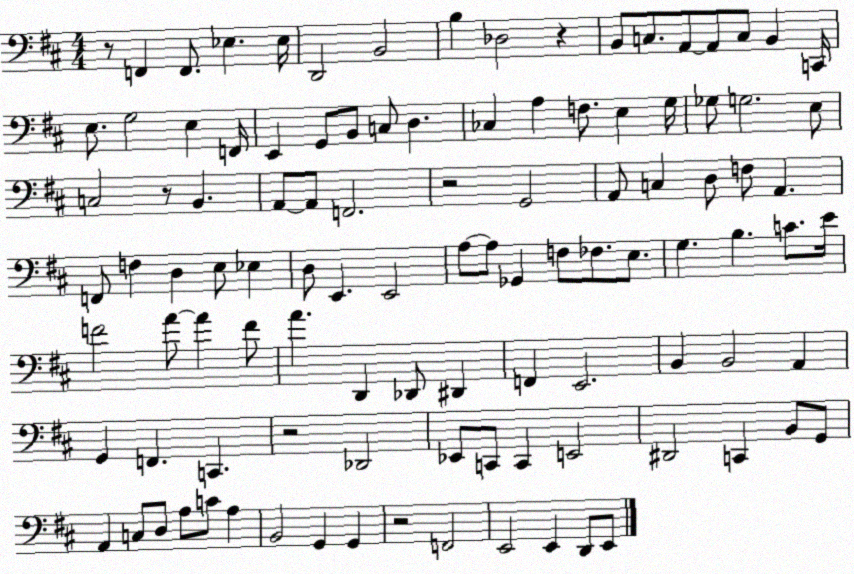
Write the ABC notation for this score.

X:1
T:
M:4/4
L:1/8
K:D clef=bass
z =F,,2 =F,,3/2 _E,3 _E,/2 | D,,4 B,,4 | B,2 _D,4 z2 | B,, =C,3/2 A,,- A,, =C, B,,2 =C,,/2 |
E,3/2 G,4 E,2 =F,,/2 | E,,2 G,, B,, =C, D,3 | _C,2 A,2 =F,3/2 E,2 G,/2 | _G, =G,6 E, |
=C,4 z B,,3 | A,,- A,, =F,,6 | z4 G,,4 | A,, =C,2 D, =F, A,,3 |
=F,, =F,2 D,2 E, _E,2 | D, E,,3 E,,4 | A,- A, _G,,2 =F, _F,3/2 E,3/2 | G,3 B,3 =C3/2 E/2 |
=F4 A- A2 =F | A3 D,,2 _D,, ^D,,2 | =F,,2 E,,6 | B,,2 B,,4 A,,2 |
G,,2 =F,,3 =C,,3 | z4 _D,,4 | _E,, =C,, =C,,2 =E,,4 | ^D,,4 =C,,2 B,, G,, |
A,,2 =C, D, A, =C A,2 | B,,4 G,,2 G,,2 | z4 =F,,4 | E,,4 E,,2 D,, E,, |]